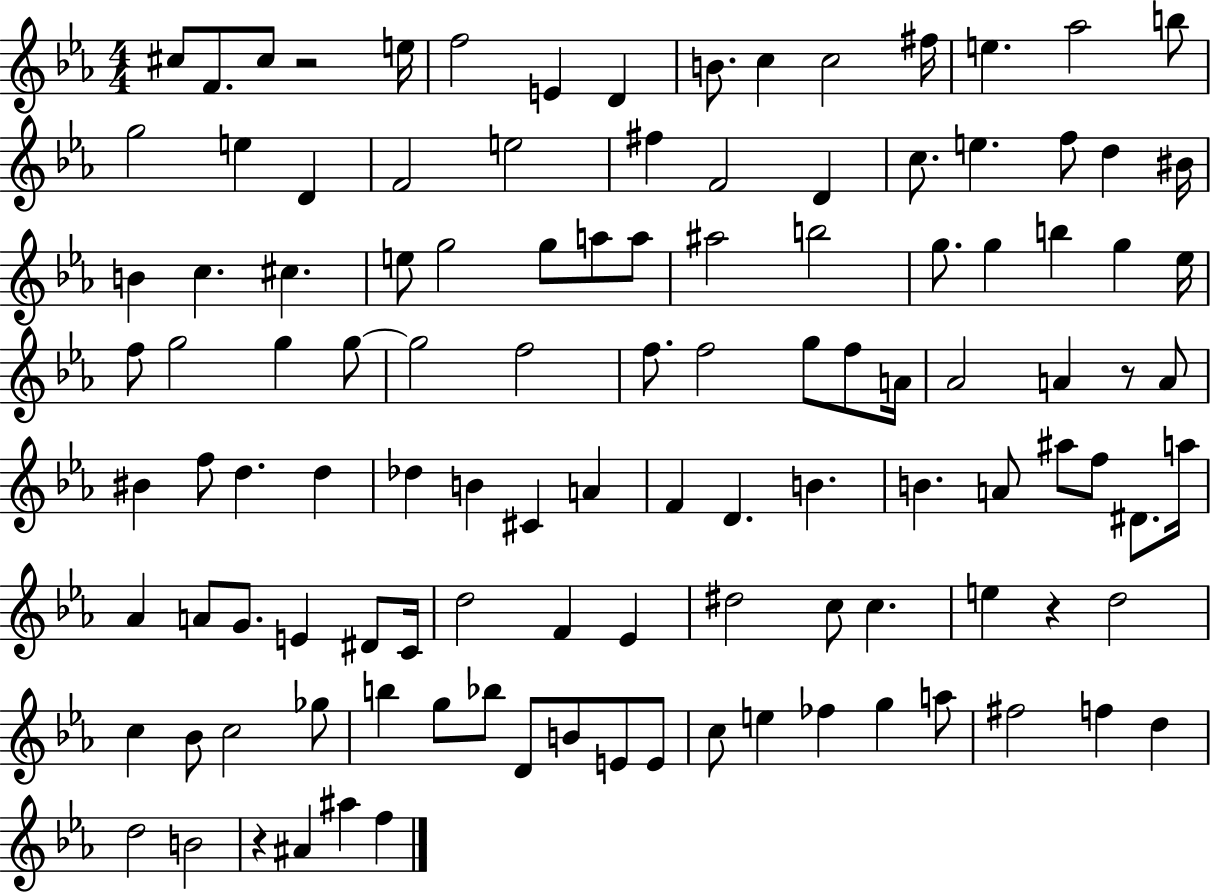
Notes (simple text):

C#5/e F4/e. C#5/e R/h E5/s F5/h E4/q D4/q B4/e. C5/q C5/h F#5/s E5/q. Ab5/h B5/e G5/h E5/q D4/q F4/h E5/h F#5/q F4/h D4/q C5/e. E5/q. F5/e D5/q B#4/s B4/q C5/q. C#5/q. E5/e G5/h G5/e A5/e A5/e A#5/h B5/h G5/e. G5/q B5/q G5/q Eb5/s F5/e G5/h G5/q G5/e G5/h F5/h F5/e. F5/h G5/e F5/e A4/s Ab4/h A4/q R/e A4/e B#4/q F5/e D5/q. D5/q Db5/q B4/q C#4/q A4/q F4/q D4/q. B4/q. B4/q. A4/e A#5/e F5/e D#4/e. A5/s Ab4/q A4/e G4/e. E4/q D#4/e C4/s D5/h F4/q Eb4/q D#5/h C5/e C5/q. E5/q R/q D5/h C5/q Bb4/e C5/h Gb5/e B5/q G5/e Bb5/e D4/e B4/e E4/e E4/e C5/e E5/q Fb5/q G5/q A5/e F#5/h F5/q D5/q D5/h B4/h R/q A#4/q A#5/q F5/q